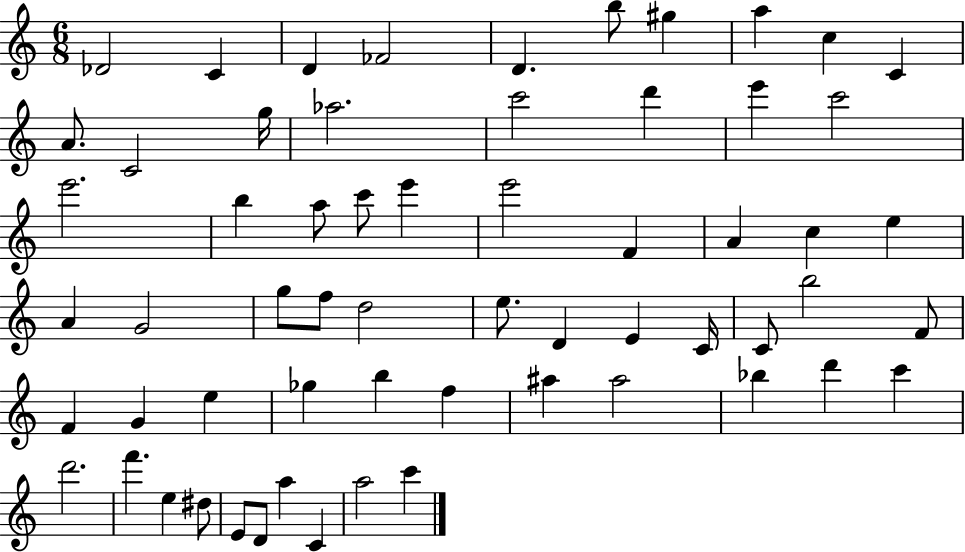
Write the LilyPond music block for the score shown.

{
  \clef treble
  \numericTimeSignature
  \time 6/8
  \key c \major
  des'2 c'4 | d'4 fes'2 | d'4. b''8 gis''4 | a''4 c''4 c'4 | \break a'8. c'2 g''16 | aes''2. | c'''2 d'''4 | e'''4 c'''2 | \break e'''2. | b''4 a''8 c'''8 e'''4 | e'''2 f'4 | a'4 c''4 e''4 | \break a'4 g'2 | g''8 f''8 d''2 | e''8. d'4 e'4 c'16 | c'8 b''2 f'8 | \break f'4 g'4 e''4 | ges''4 b''4 f''4 | ais''4 ais''2 | bes''4 d'''4 c'''4 | \break d'''2. | f'''4. e''4 dis''8 | e'8 d'8 a''4 c'4 | a''2 c'''4 | \break \bar "|."
}